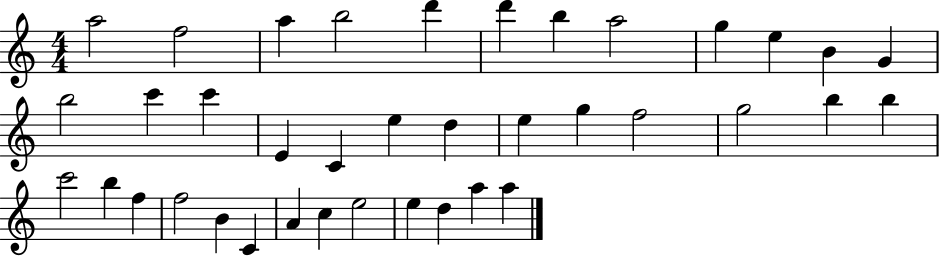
A5/h F5/h A5/q B5/h D6/q D6/q B5/q A5/h G5/q E5/q B4/q G4/q B5/h C6/q C6/q E4/q C4/q E5/q D5/q E5/q G5/q F5/h G5/h B5/q B5/q C6/h B5/q F5/q F5/h B4/q C4/q A4/q C5/q E5/h E5/q D5/q A5/q A5/q